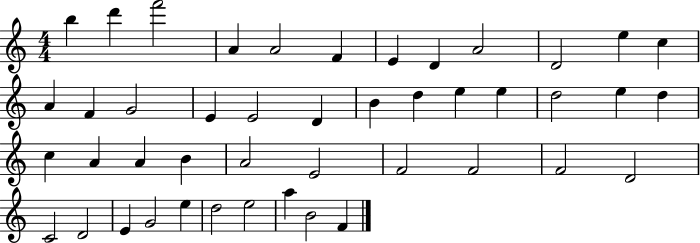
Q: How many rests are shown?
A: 0